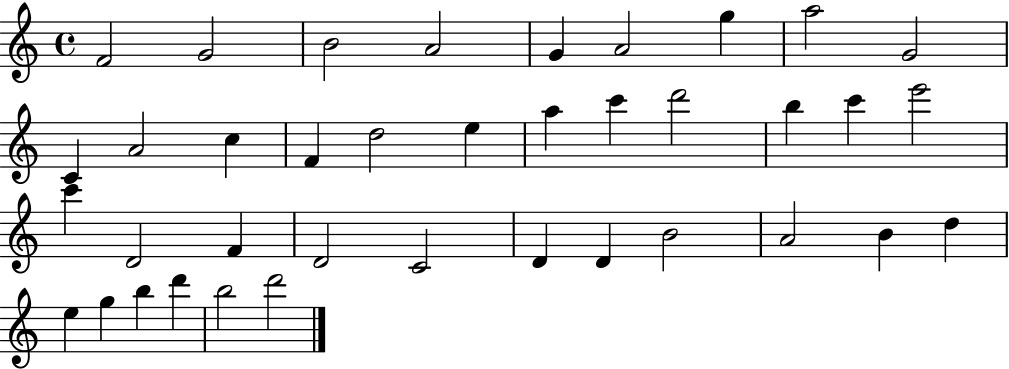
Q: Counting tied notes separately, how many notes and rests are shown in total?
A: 38